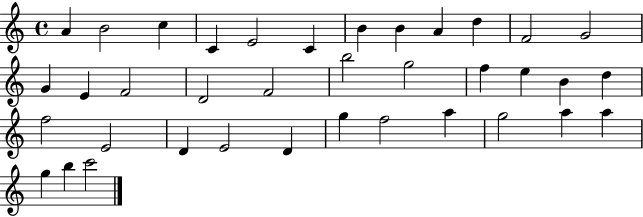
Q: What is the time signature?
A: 4/4